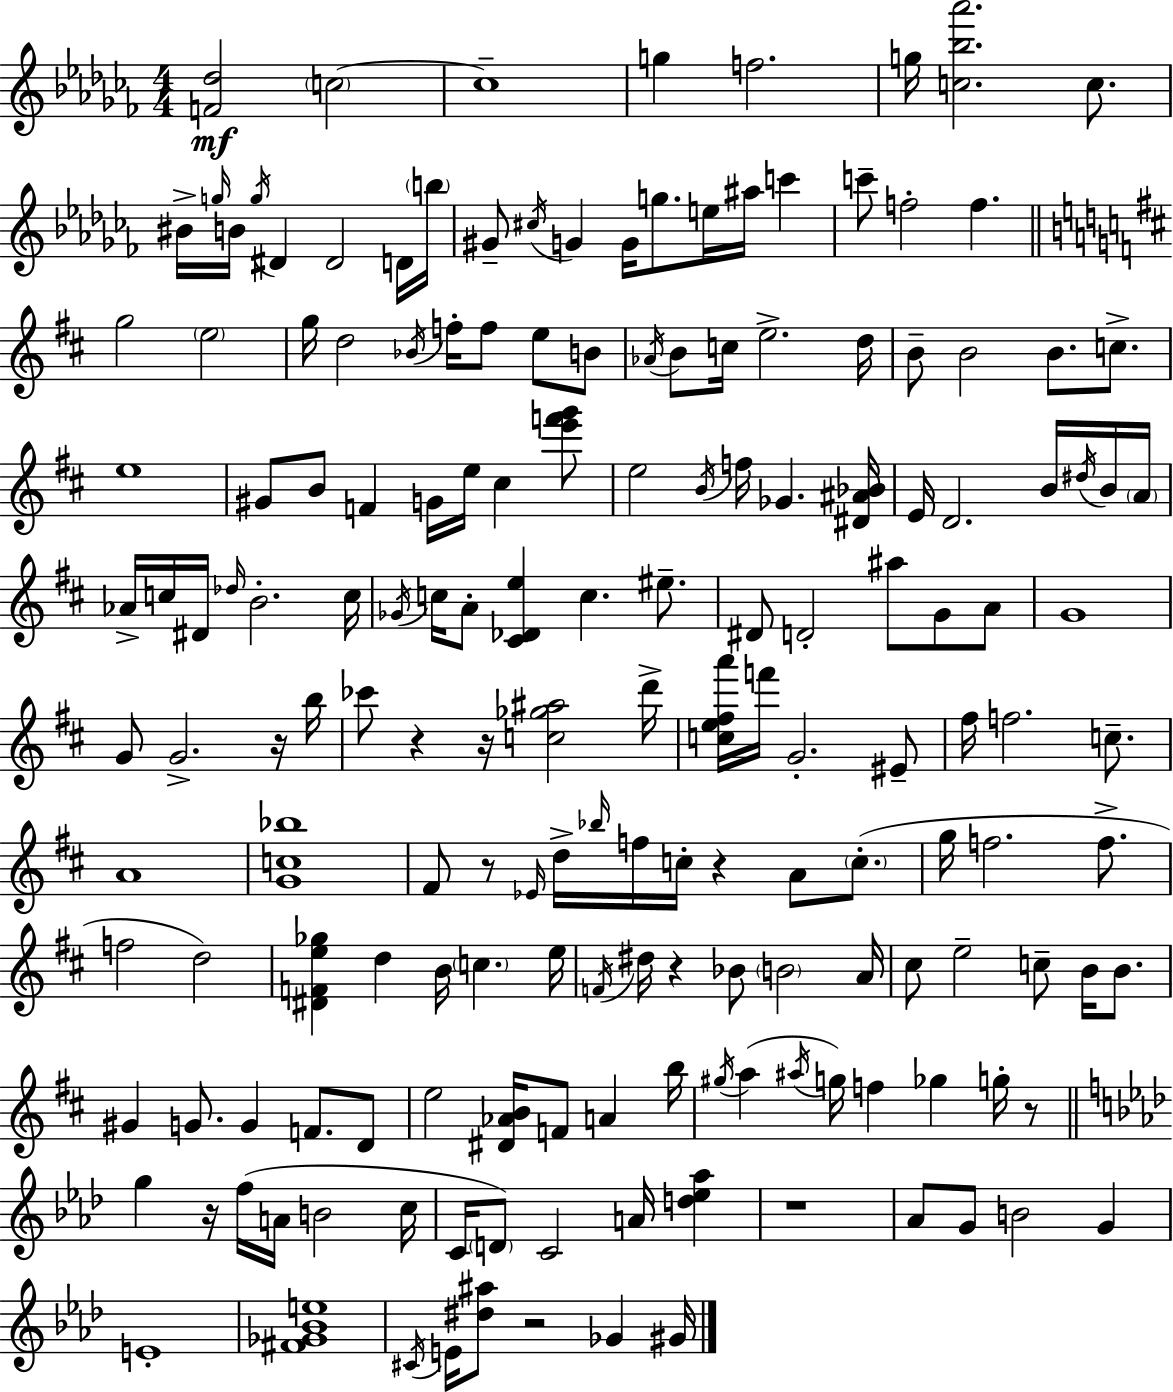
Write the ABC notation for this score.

X:1
T:
M:4/4
L:1/8
K:Abm
!mf![=Fd]4 =c4- | !tenuto!=c8 | =g2 =f6 | =g/2 [=cba']6 =c3/2 |
!accent!^B/2 {=g/2} =B/2 {/=g/2} ^D2 ^D4 =D/2 =b/2 | !tenuto!^G {/^c/2} =G2 =G/2 =g3/2 =e/2 ^a/2 =c'2 | !tenuto!=c' .=f4 =f3 ||
K:D
g4 e4 | g/2 d4 {/_B/2} .=f/2 =f e =B | {/_A/2} B =c/2 !accent!e6 d/2 | !tenuto!B B4 B3/2 !accent!=c3/2 |
e8 | ^G B =F2 =G/2 e/2 c2 [e'=f'=g'] | e4 {/B/2} =f/2 _G3 [^D^A_B]/2 | E/2 D6 B/2 {/^d/2} B/2 A/2 |
!accent!_A/2 =c/2 ^D/2 {_d/2} .B6 =c/2 | {/_G/2} =c/2 .A [^C_De]2 =c3 !tenuto!^e3/2 | ^D .=D4 ^a G =A | G8 |
G !accent!G6 z/2 b/2 | _c' z2 z/2 [=c_g^a]4 !accent!d'/2 | [=cefa']/2 =f'/2 .G6 !tenuto!^E | f/2 =f6 !tenuto!=c3/2 |
A8 | [G=c_b]8 | F z {_E/2} !accent!d/2 {_b/2} =f/2 .=c/2 z2 A (.=c3/2 | g/2 =f6 !accent!=f3/2 |
=f4 d4) | [^D=Fe_g]2 =d2 B/2 =c3 e/2 | {/=F/2} ^d/2 z2 _B =B4 A/2 | c !tenuto!e4 !tenuto!=c B/2 B3/2 |
^G2 =G3/2 =G2 =F3/2 D | e4 [^D_AB]/2 =F =A2 b/2 | {/^g/2} (a2 {/^a/2} =g/2) =f2 _g2 .=g/2 z ||
K:Ab
g2 z/2 (f/2 =A/2 =B4 c/2 | C/2 =D) C4 =A/2 [=de_a]2 | z8 | A G =B4 G2 |
.=E8 | [^F_GB=e]8 | {/^C/2} =E/2 [^d^a] z4 _G2 ^G/2 |]